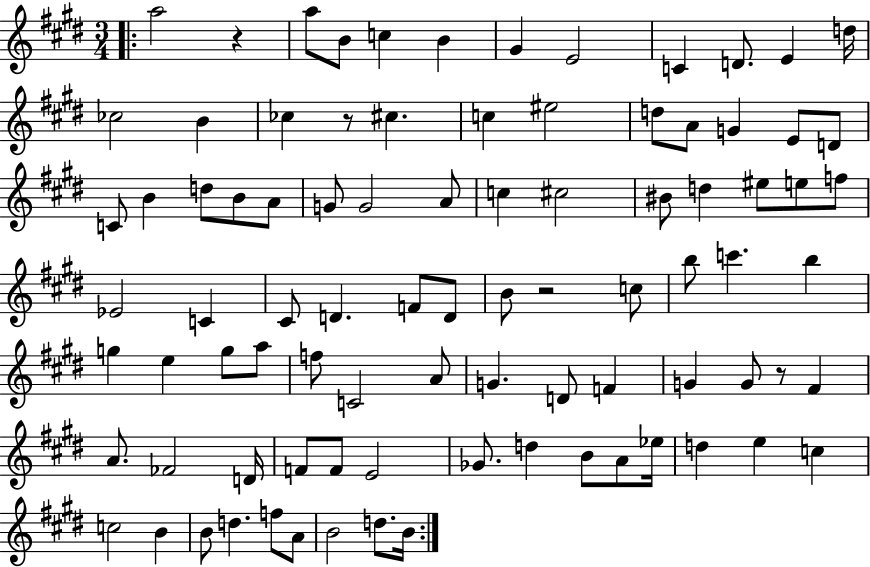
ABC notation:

X:1
T:
M:3/4
L:1/8
K:E
|: a4 z2 | a B =c2 B2 | G2 E4 | =C2 =D3/2 E2 =d/2 |
_c4 B2 | _c2 z ^c3 | =c2 ^e4 | =d A =G2 E =D |
=C B2 =d B A | =G =G4 A | =c2 ^c4 | ^B =d2 ^e =e =f |
_E4 =C2 | C =D3 =F =D | B z4 =c | b =c'3 b2 |
=g2 e2 =g a | =f =C4 A | =G3 =D =F2 | =G2 =G z F2 |
A3/2 _F4 =D/2 | =F =F E4 | _G3/2 =d2 B A _e/2 | =d2 e2 =c2 |
=c4 B2 | B =d3 =f A | B4 =d3/2 B/2 :|